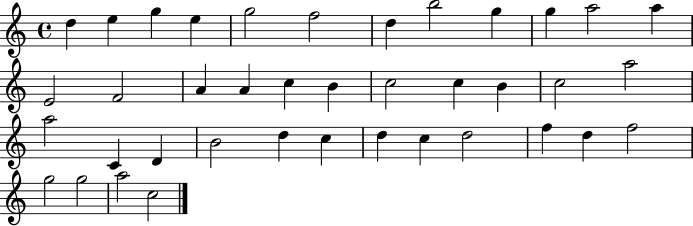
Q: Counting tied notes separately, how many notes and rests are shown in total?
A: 39